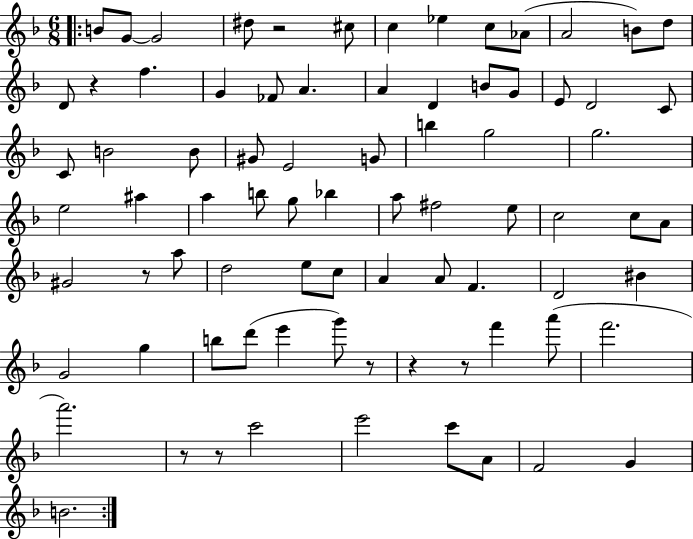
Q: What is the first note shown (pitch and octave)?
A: B4